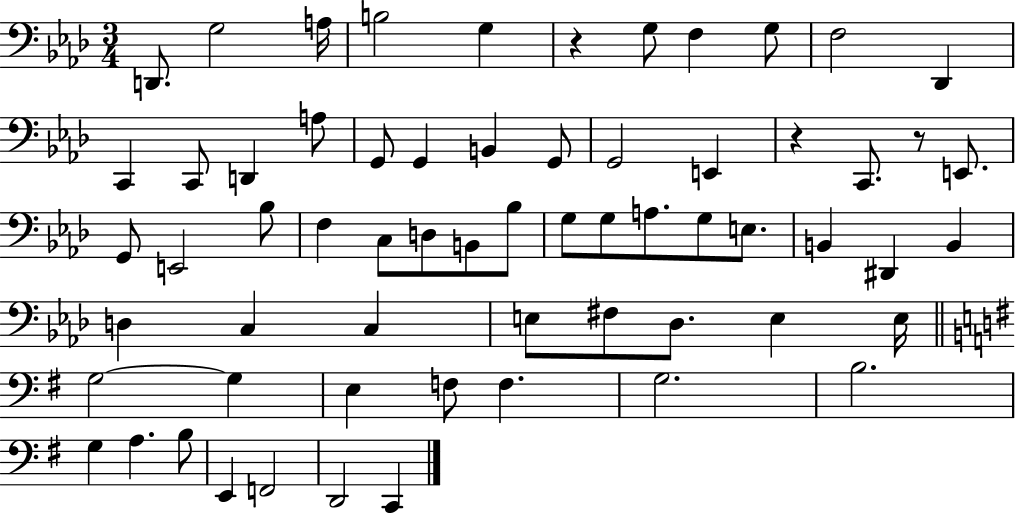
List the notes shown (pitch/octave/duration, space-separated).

D2/e. G3/h A3/s B3/h G3/q R/q G3/e F3/q G3/e F3/h Db2/q C2/q C2/e D2/q A3/e G2/e G2/q B2/q G2/e G2/h E2/q R/q C2/e. R/e E2/e. G2/e E2/h Bb3/e F3/q C3/e D3/e B2/e Bb3/e G3/e G3/e A3/e. G3/e E3/e. B2/q D#2/q B2/q D3/q C3/q C3/q E3/e F#3/e Db3/e. E3/q E3/s G3/h G3/q E3/q F3/e F3/q. G3/h. B3/h. G3/q A3/q. B3/e E2/q F2/h D2/h C2/q